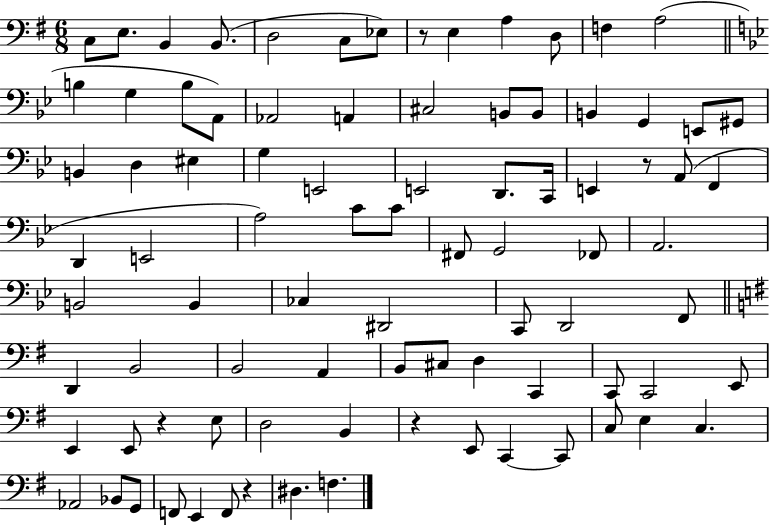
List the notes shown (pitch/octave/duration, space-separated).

C3/e E3/e. B2/q B2/e. D3/h C3/e Eb3/e R/e E3/q A3/q D3/e F3/q A3/h B3/q G3/q B3/e A2/e Ab2/h A2/q C#3/h B2/e B2/e B2/q G2/q E2/e G#2/e B2/q D3/q E#3/q G3/q E2/h E2/h D2/e. C2/s E2/q R/e A2/e F2/q D2/q E2/h A3/h C4/e C4/e F#2/e G2/h Fb2/e A2/h. B2/h B2/q Cb3/q D#2/h C2/e D2/h F2/e D2/q B2/h B2/h A2/q B2/e C#3/e D3/q C2/q C2/e C2/h E2/e E2/q E2/e R/q E3/e D3/h B2/q R/q E2/e C2/q C2/e C3/e E3/q C3/q. Ab2/h Bb2/e G2/e F2/e E2/q F2/e R/q D#3/q. F3/q.